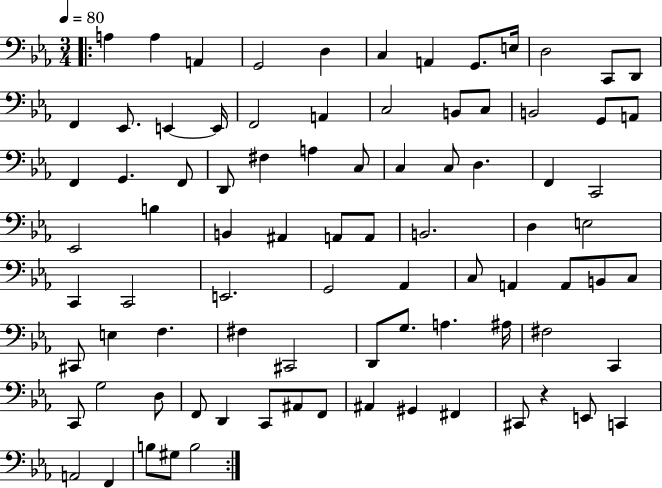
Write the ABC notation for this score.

X:1
T:
M:3/4
L:1/8
Q:1/4=80
K:Eb clef=bass
|: =A,2 =A,2 =A,,2 | G,,4 D,2 | C,2 =A,,2 G,,3/2 =E,/2 | D,4 C,, D,, |
F,,2 E,,3/2 =E,,2- =E,,/2 | F,,4 =A,,2 | C,4 =B,, C, | =B,,4 G,, =A,, |
F,,2 G,,3 F,, | D,, ^F,2 =A,2 C, | C,2 C, D,3 | F,,2 C,,4 |
E,,4 =B,2 | =B,,2 ^A,,2 =A,, =A,, | =B,,6 | D,2 =E,4 |
C,,2 C,,4 | =E,,6 | G,,4 A,,2 | C, =A,,2 =A,, =B,, C, |
^C,, =E,2 F,3 | ^F,2 ^C,,4 | D,, G,3/2 =A,3 ^A,/2 | ^F,4 C,,2 |
C,, G,4 D, | F,, D,,2 C,, ^A,, F,, | ^A,,2 ^G,,2 ^F,,2 | ^C,, z2 =E,, =C,,2 |
=A,,4 F,,2 | =B, ^G, =B,4 :|